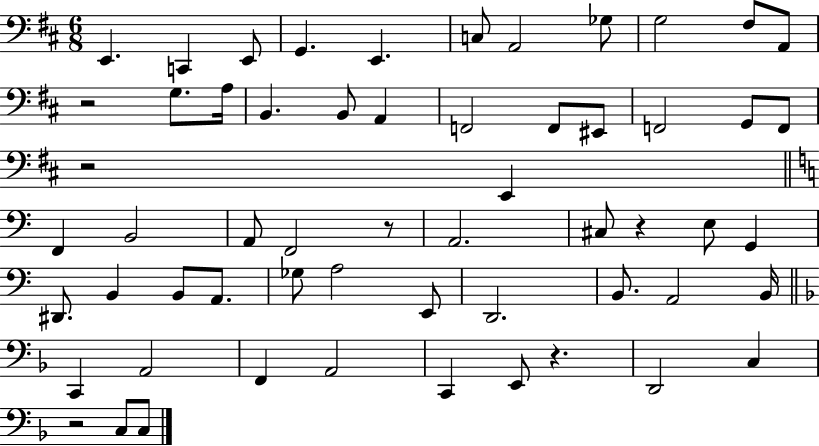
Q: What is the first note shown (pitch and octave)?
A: E2